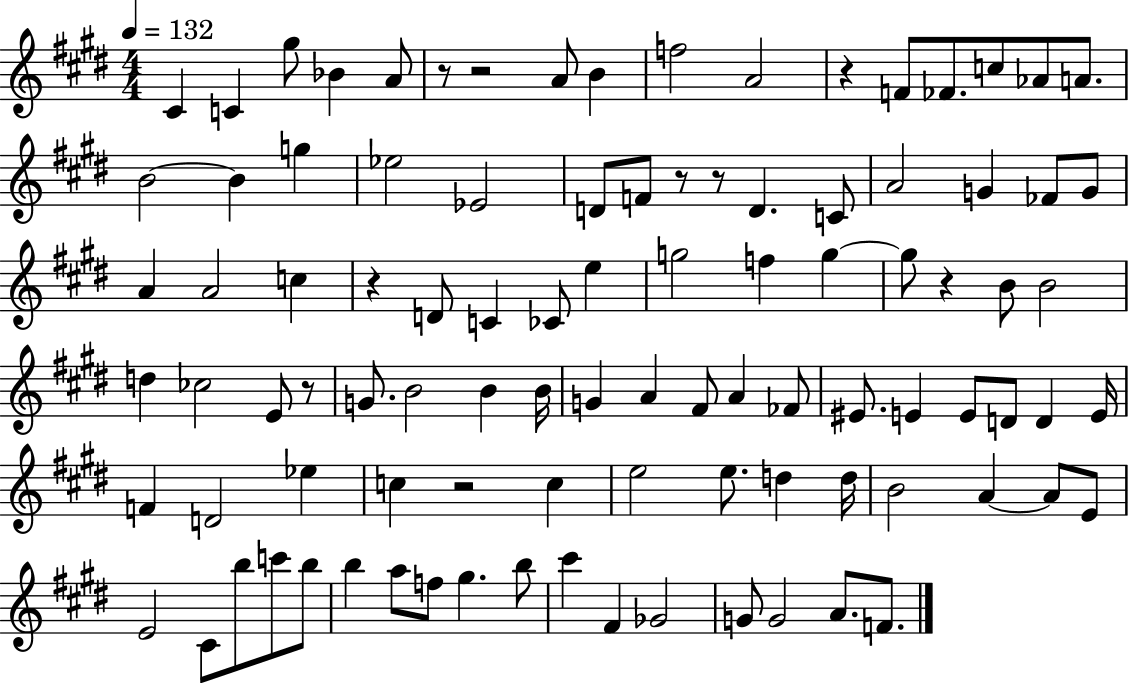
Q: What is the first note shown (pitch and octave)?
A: C#4